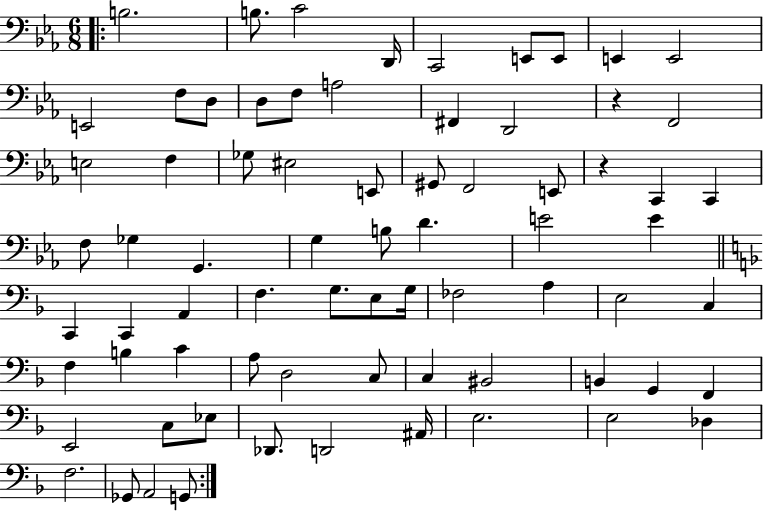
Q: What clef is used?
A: bass